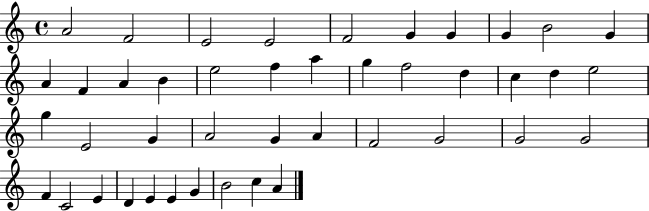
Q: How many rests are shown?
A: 0